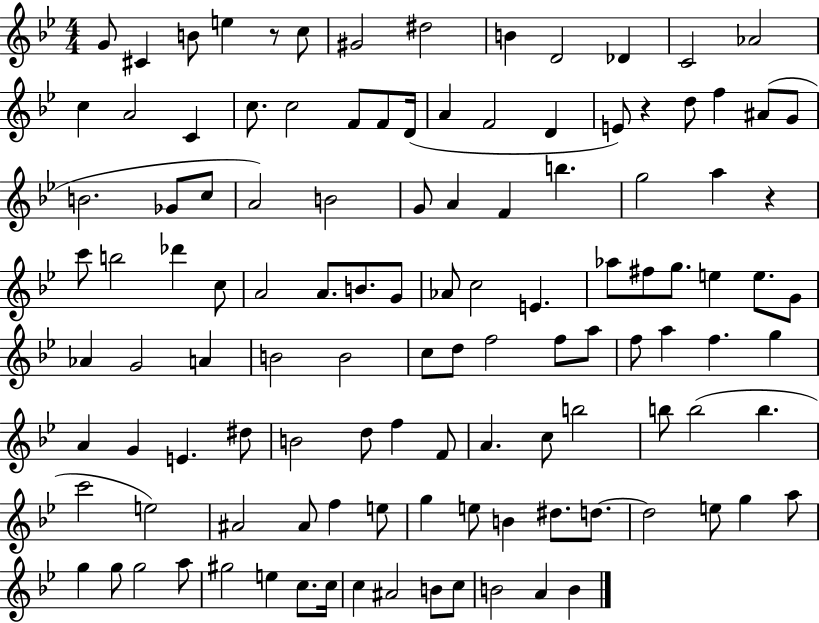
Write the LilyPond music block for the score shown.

{
  \clef treble
  \numericTimeSignature
  \time 4/4
  \key bes \major
  g'8 cis'4 b'8 e''4 r8 c''8 | gis'2 dis''2 | b'4 d'2 des'4 | c'2 aes'2 | \break c''4 a'2 c'4 | c''8. c''2 f'8 f'8 d'16( | a'4 f'2 d'4 | e'8) r4 d''8 f''4 ais'8( g'8 | \break b'2. ges'8 c''8 | a'2) b'2 | g'8 a'4 f'4 b''4. | g''2 a''4 r4 | \break c'''8 b''2 des'''4 c''8 | a'2 a'8. b'8. g'8 | aes'8 c''2 e'4. | aes''8 fis''8 g''8. e''4 e''8. g'8 | \break aes'4 g'2 a'4 | b'2 b'2 | c''8 d''8 f''2 f''8 a''8 | f''8 a''4 f''4. g''4 | \break a'4 g'4 e'4. dis''8 | b'2 d''8 f''4 f'8 | a'4. c''8 b''2 | b''8 b''2( b''4. | \break c'''2 e''2) | ais'2 ais'8 f''4 e''8 | g''4 e''8 b'4 dis''8. d''8.~ | d''2 e''8 g''4 a''8 | \break g''4 g''8 g''2 a''8 | gis''2 e''4 c''8. c''16 | c''4 ais'2 b'8 c''8 | b'2 a'4 b'4 | \break \bar "|."
}